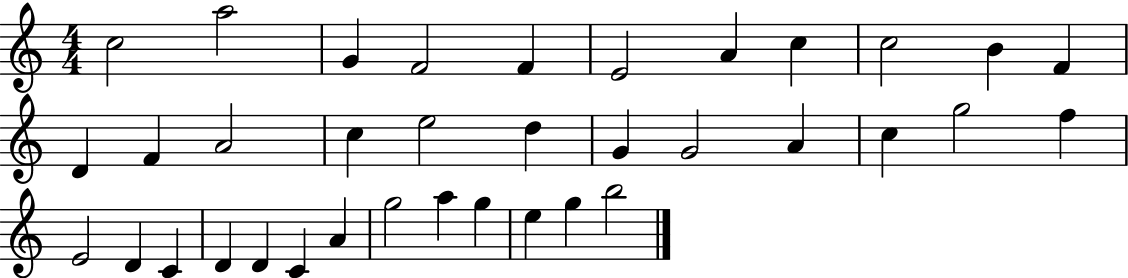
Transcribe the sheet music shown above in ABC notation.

X:1
T:
M:4/4
L:1/8
K:C
c4 a4 | G2 F4 F2 | E4 A2 c2 | c4 B2 F2 |
D2 F2 A4 | c2 e4 d2 | G2 G4 A2 | c2 g4 f2 |
E4 D2 C2 | D2 D2 C2 A2 | g4 a2 g2 | e2 g2 b4 |]